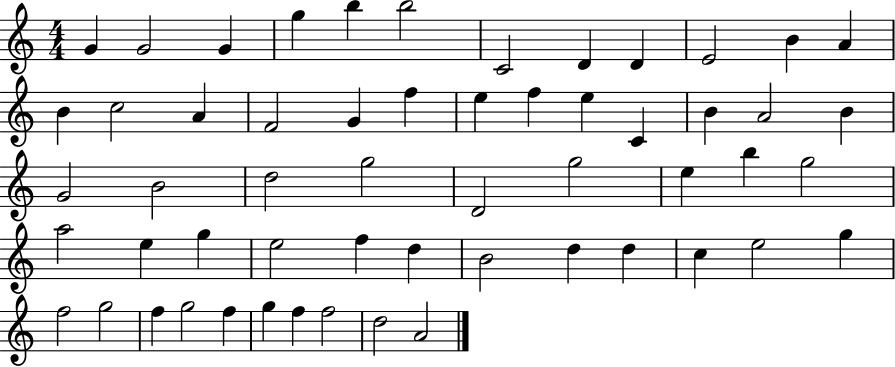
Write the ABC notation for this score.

X:1
T:
M:4/4
L:1/8
K:C
G2 G4 G2 | g2 b2 b4 | C4 D2 D2 | E4 B2 A2 |
B2 c4 A2 | F4 G2 f2 | e2 f2 e2 C2 | B2 A4 B2 |
G4 B4 | d4 g4 | D4 g4 | e2 b2 g4 |
a4 e2 g2 | e4 f2 d2 | B4 d2 d2 | c2 e4 g2 |
f4 g4 | f2 g4 f2 | g2 f2 f4 | d4 A4 |]